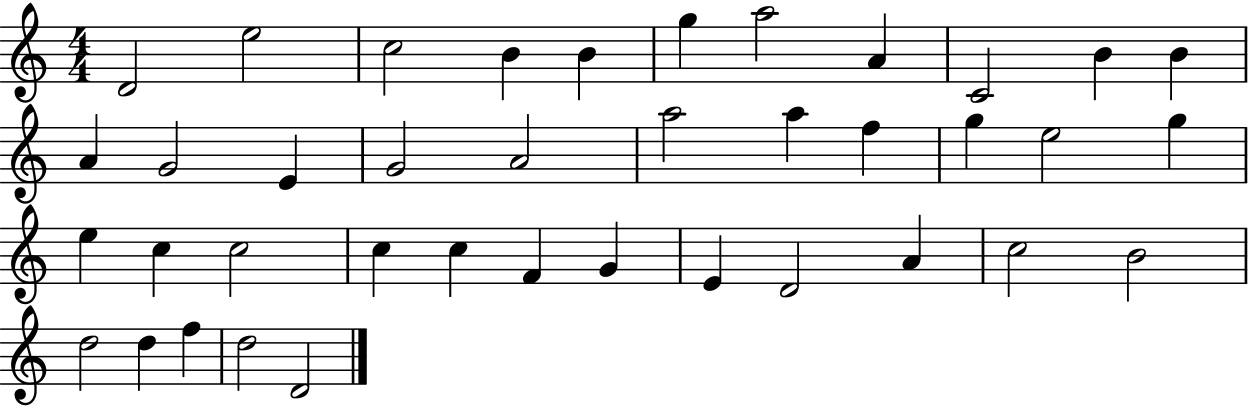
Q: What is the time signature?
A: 4/4